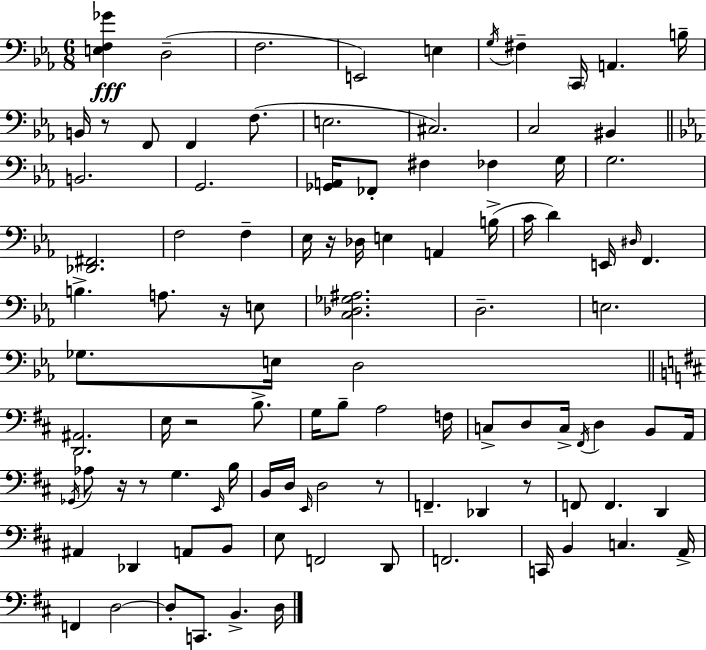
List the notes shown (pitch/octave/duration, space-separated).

[E3,F3,Gb4]/q D3/h F3/h. E2/h E3/q {G3/s} F#3/q C2/s A2/q. B3/s B2/s R/e F2/e F2/q F3/e. E3/h. C#3/h. C3/h B#2/q B2/h. G2/h. [Gb2,A2]/s Fb2/e F#3/q Fb3/q G3/s G3/h. [Db2,F#2]/h. F3/h F3/q Eb3/s R/s Db3/s E3/q A2/q B3/s C4/s D4/q E2/s {D#3/s} F2/q. B3/q. A3/e. R/s E3/e [C3,Db3,Gb3,A#3]/h. D3/h. E3/h. Gb3/e. E3/s D3/h [D2,A#2]/h. E3/s R/h B3/e. G3/s B3/e A3/h F3/s C3/e D3/e C3/s {F#2/s} D3/q B2/e A2/s {Gb2/s} Ab3/e R/s R/e G3/q. {E2/s} B3/s B2/s D3/s {E2/s} D3/h R/e F2/q. Db2/q R/e F2/e F2/q. D2/q A#2/q Db2/q A2/e B2/e E3/e F2/h D2/e F2/h. C2/s B2/q C3/q. A2/s F2/q D3/h D3/e C2/e. B2/q. D3/s